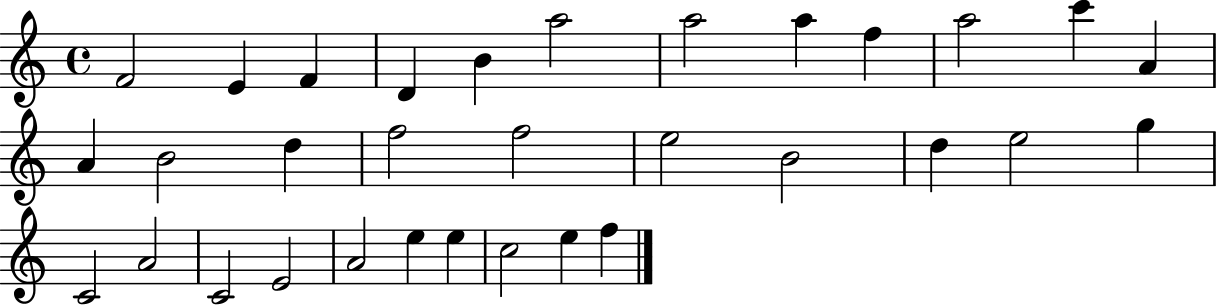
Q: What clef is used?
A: treble